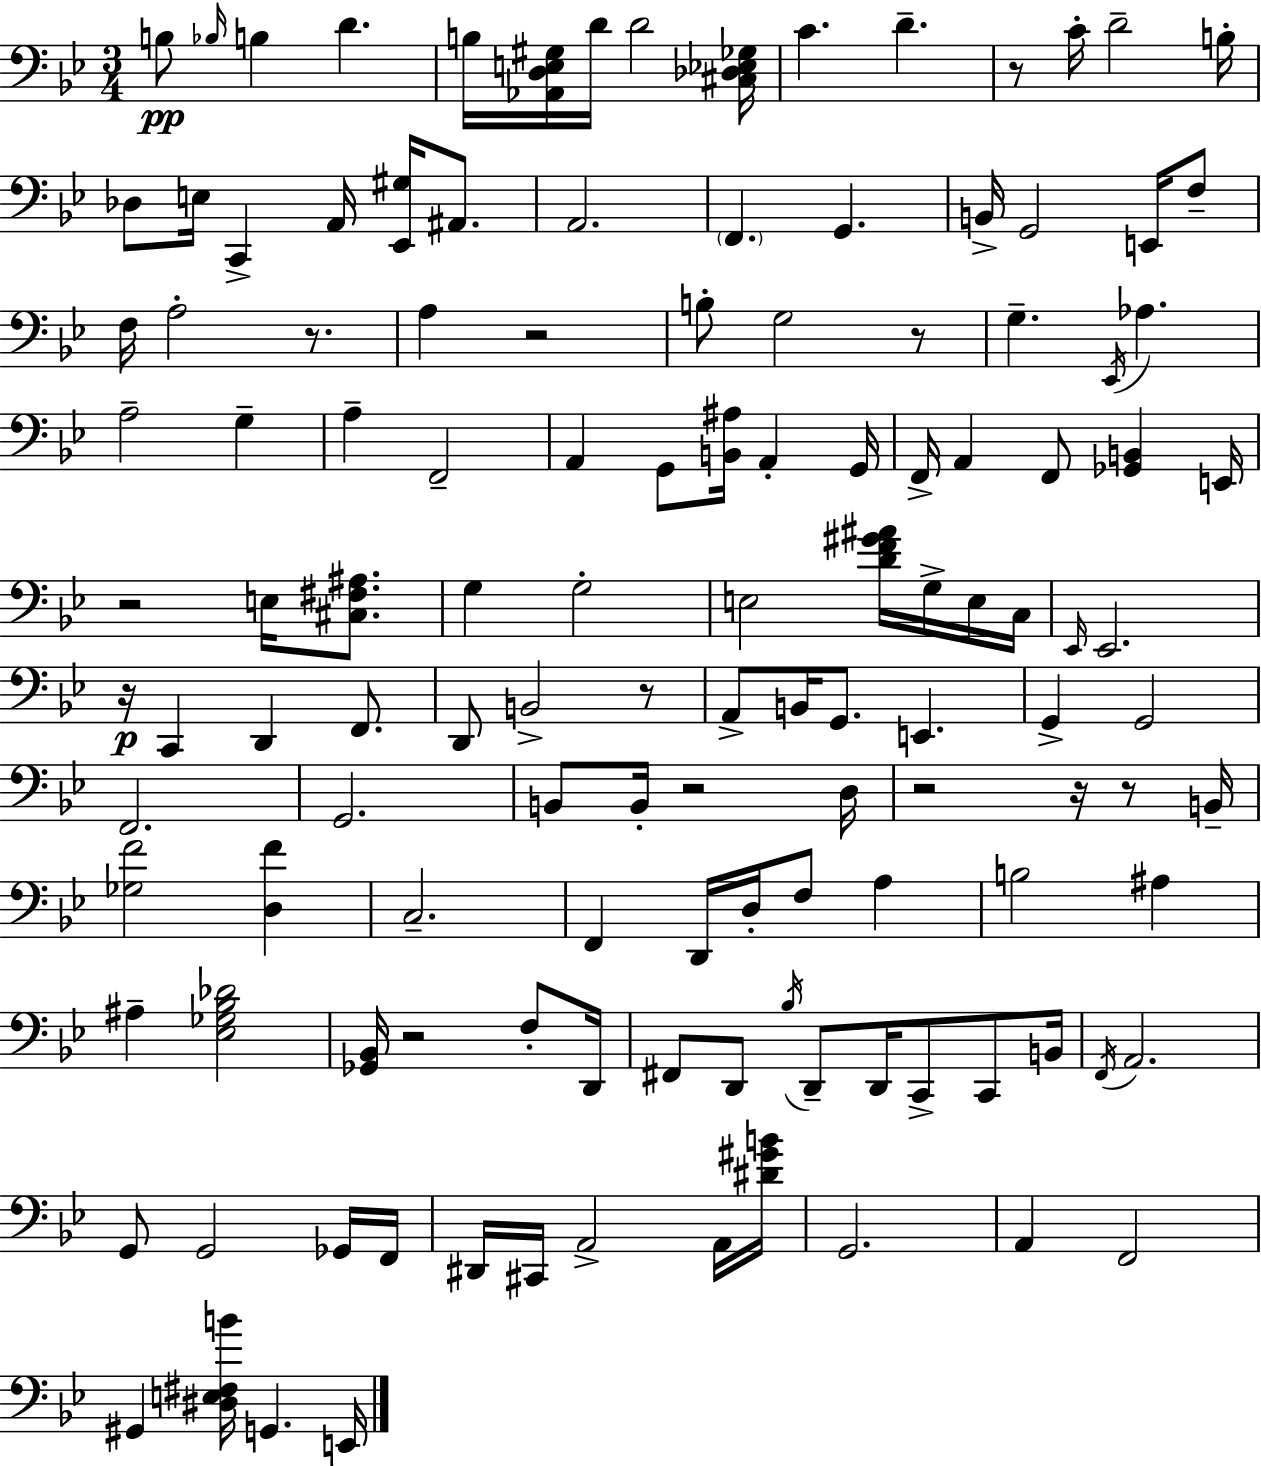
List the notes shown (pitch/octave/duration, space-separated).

B3/e {Bb3/s} B3/q D4/q. B3/s [Ab2,D3,E3,G#3]/s D4/s D4/h [C#3,Db3,Eb3,Gb3]/s C4/q. D4/q. R/e C4/s D4/h B3/s Db3/e E3/s C2/q A2/s [Eb2,G#3]/s A#2/e. A2/h. F2/q. G2/q. B2/s G2/h E2/s F3/e F3/s A3/h R/e. A3/q R/h B3/e G3/h R/e G3/q. {Eb2/s} Ab3/q. A3/h G3/q A3/q F2/h A2/q G2/e [B2,A#3]/s A2/q G2/s F2/s A2/q F2/e [Gb2,B2]/q E2/s R/h E3/s [C#3,F#3,A#3]/e. G3/q G3/h E3/h [D4,F4,G#4,A#4]/s G3/s E3/s C3/s {Eb2/s} Eb2/h. R/s C2/q D2/q F2/e. D2/e B2/h R/e A2/e B2/s G2/e. E2/q. G2/q G2/h F2/h. G2/h. B2/e B2/s R/h D3/s R/h R/s R/e B2/s [Gb3,F4]/h [D3,F4]/q C3/h. F2/q D2/s D3/s F3/e A3/q B3/h A#3/q A#3/q [Eb3,Gb3,Bb3,Db4]/h [Gb2,Bb2]/s R/h F3/e D2/s F#2/e D2/e {Bb3/s} D2/e D2/s C2/e C2/e B2/s {F2/s} A2/h. G2/e G2/h Gb2/s F2/s D#2/s C#2/s A2/h A2/s [D#4,G#4,B4]/s G2/h. A2/q F2/h G#2/q [D#3,E3,F#3,B4]/s G2/q. E2/s